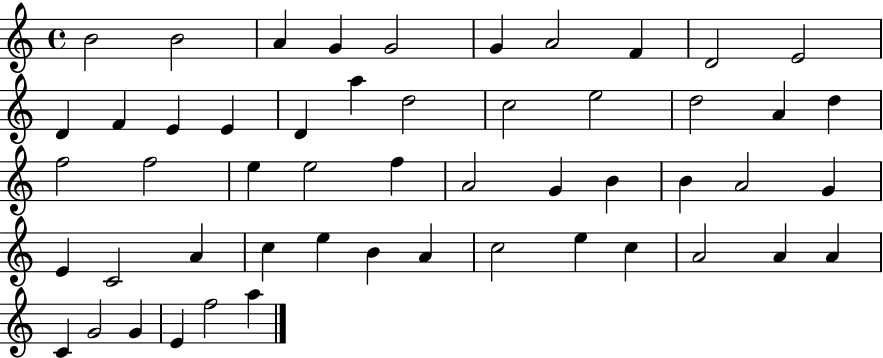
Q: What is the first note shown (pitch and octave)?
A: B4